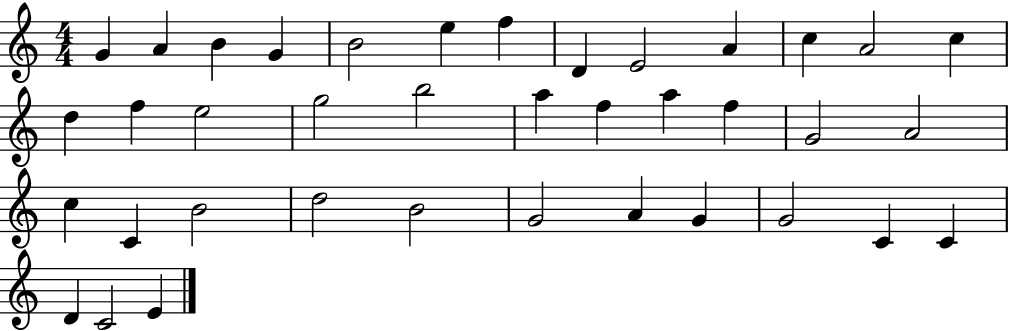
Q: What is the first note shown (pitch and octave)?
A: G4